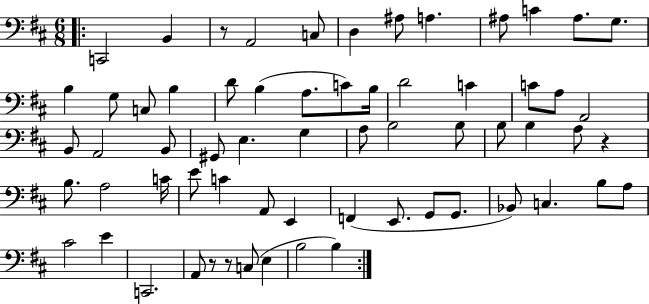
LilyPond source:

{
  \clef bass
  \numericTimeSignature
  \time 6/8
  \key d \major
  \repeat volta 2 { \bar ".|:" c,2 b,4 | r8 a,2 c8 | d4 ais8 a4. | ais8 c'4 ais8. g8. | \break b4 g8 c8 b4 | d'8 b4( a8. c'8) b16 | d'2 c'4 | c'8 a8 a,2 | \break b,8 a,2 b,8 | gis,8 e4. g4 | a8 b2 b8 | b8 b4 a8 r4 | \break b8. a2 c'16 | e'8 c'4 a,8 e,4 | f,4( e,8. g,8 g,8. | bes,8) c4. b8 a8 | \break cis'2 e'4 | c,2. | a,8 r8 r8 c8( e4 | b2 b4) | \break }
}